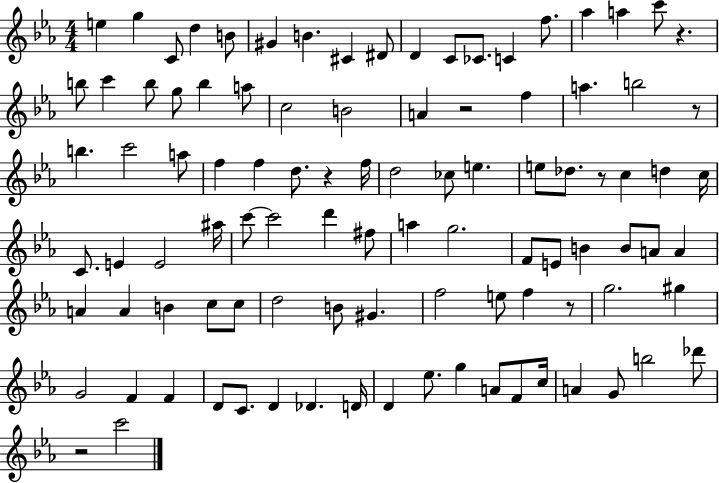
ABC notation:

X:1
T:
M:4/4
L:1/8
K:Eb
=e2 g2 C d2 =B | ^G2 =B3 ^C2 ^D | D2 C _C3/2 =C2 f3/2 | a2 =a2 c' z3 |
=b c'2 =b g =b2 =a | c4 =B4 | =A2 z4 f2 | =a3 =b4 z |
=b3 c'4 =a | f2 f2 d3/2 z2 f/2 | d4 _c =e3 | =e _d3/2 z c2 =d2 c/2 |
C3/2 =E2 =E4 ^a/2 | c'- c'4 d'2 ^f | =a2 g6 | F =E =B2 =B =A =A2 |
=A2 =A2 =B2 c c | d4 =B ^G3 | f4 =e f2 z | g6 ^g2 |
G4 F2 F2 | D C3/2 D2 _D3 =D/2 | D2 e3/2 g2 =A F c/2 | =A2 G =b4 _d' |
z4 c'4 |]